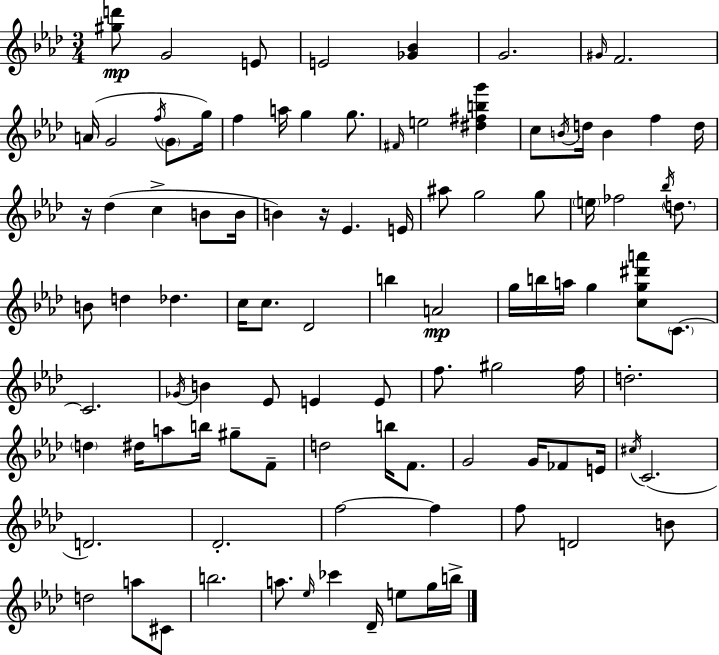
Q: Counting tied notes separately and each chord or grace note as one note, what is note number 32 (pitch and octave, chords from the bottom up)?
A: Eb4